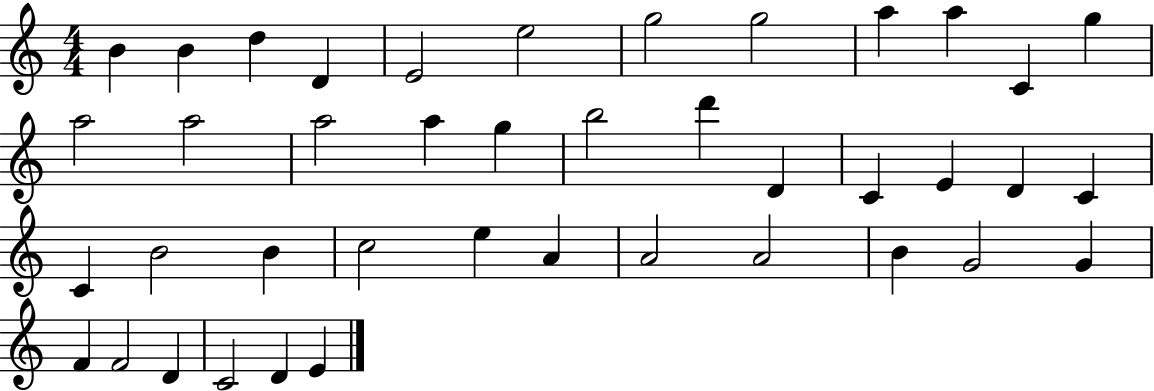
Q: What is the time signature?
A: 4/4